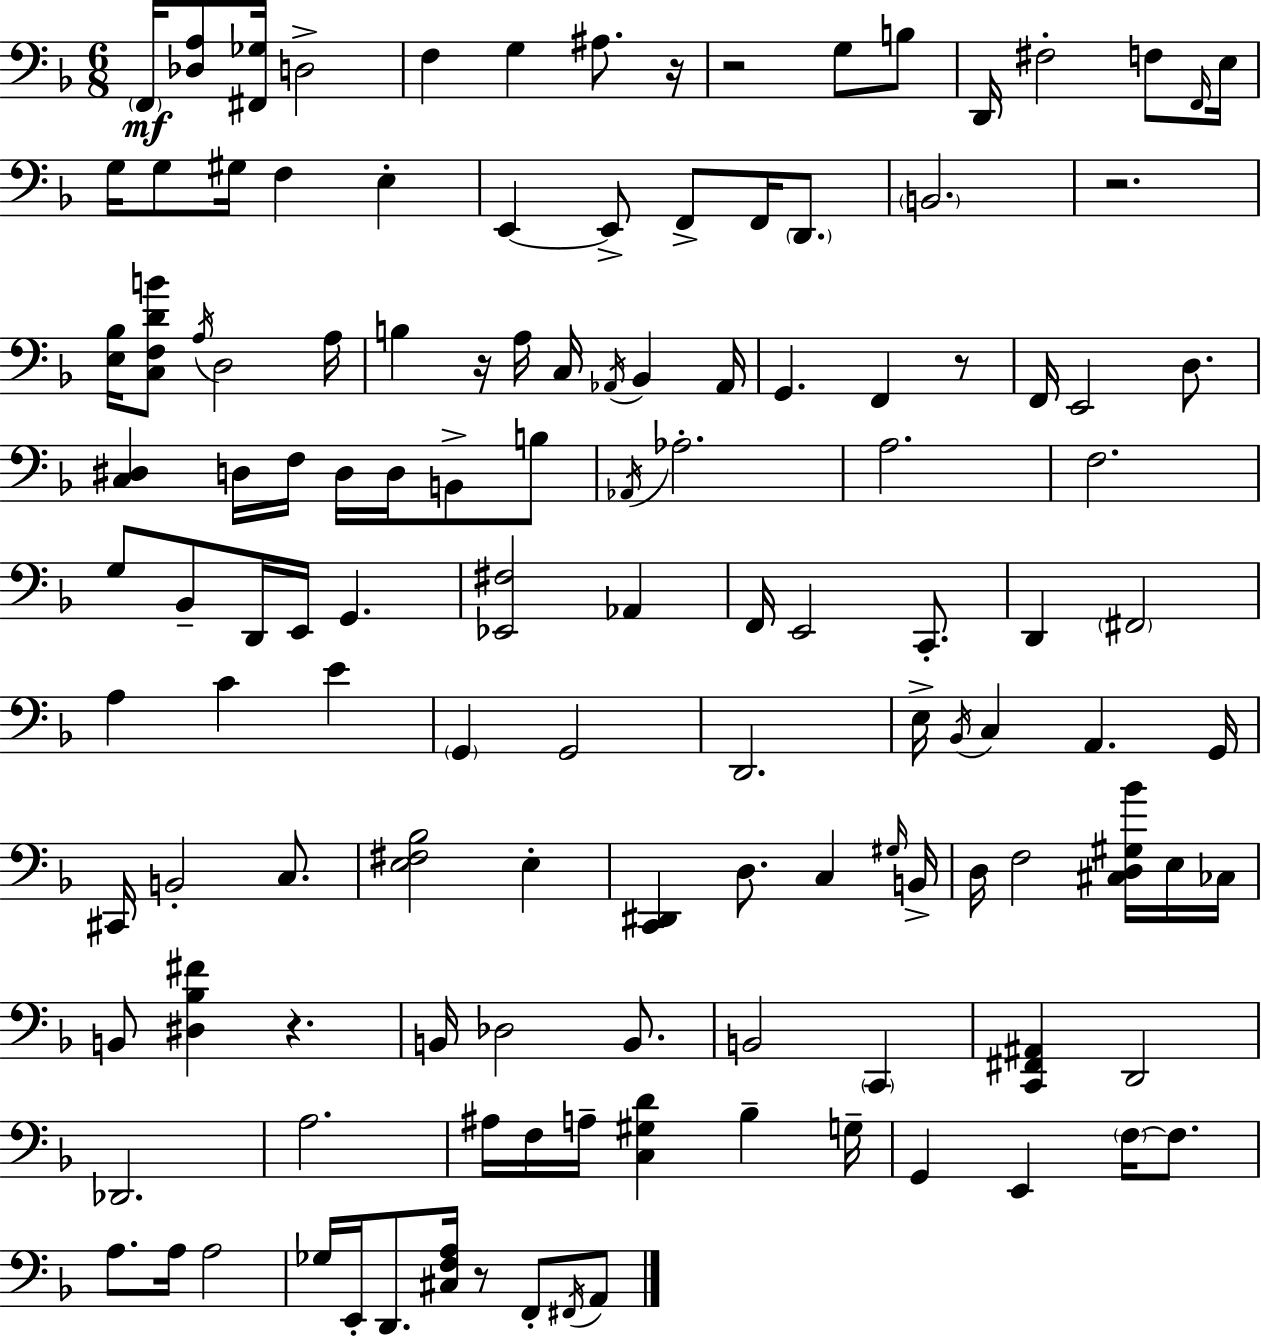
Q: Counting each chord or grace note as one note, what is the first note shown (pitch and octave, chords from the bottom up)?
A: F2